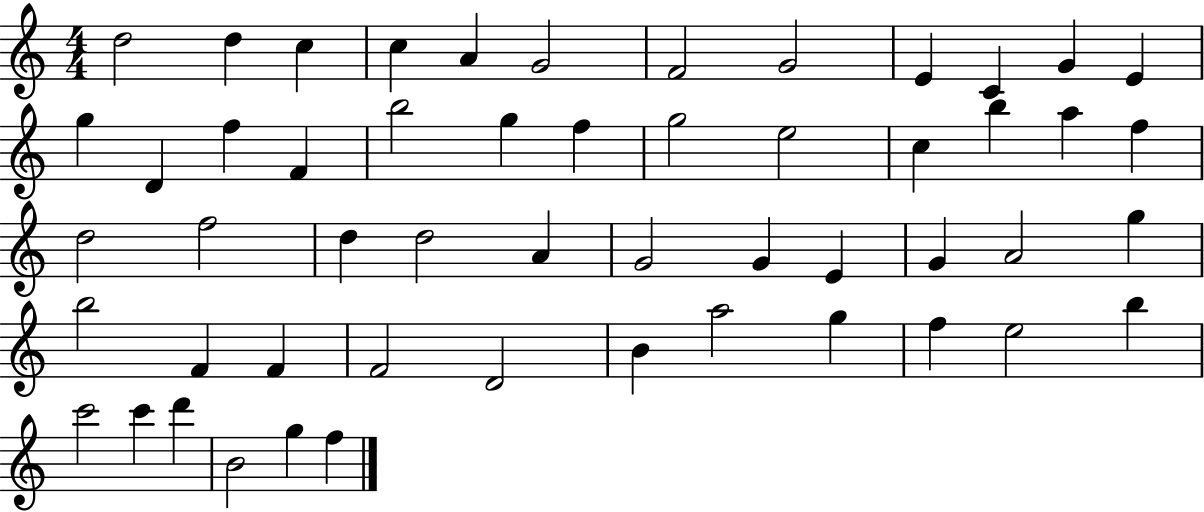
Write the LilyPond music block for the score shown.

{
  \clef treble
  \numericTimeSignature
  \time 4/4
  \key c \major
  d''2 d''4 c''4 | c''4 a'4 g'2 | f'2 g'2 | e'4 c'4 g'4 e'4 | \break g''4 d'4 f''4 f'4 | b''2 g''4 f''4 | g''2 e''2 | c''4 b''4 a''4 f''4 | \break d''2 f''2 | d''4 d''2 a'4 | g'2 g'4 e'4 | g'4 a'2 g''4 | \break b''2 f'4 f'4 | f'2 d'2 | b'4 a''2 g''4 | f''4 e''2 b''4 | \break c'''2 c'''4 d'''4 | b'2 g''4 f''4 | \bar "|."
}